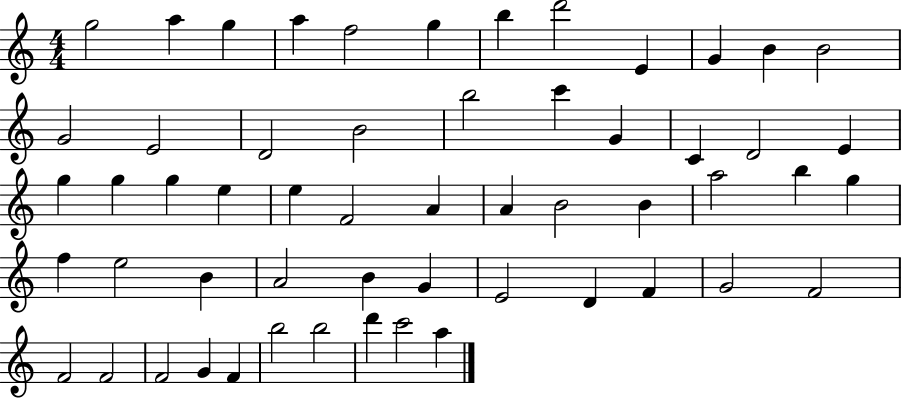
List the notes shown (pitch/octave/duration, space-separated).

G5/h A5/q G5/q A5/q F5/h G5/q B5/q D6/h E4/q G4/q B4/q B4/h G4/h E4/h D4/h B4/h B5/h C6/q G4/q C4/q D4/h E4/q G5/q G5/q G5/q E5/q E5/q F4/h A4/q A4/q B4/h B4/q A5/h B5/q G5/q F5/q E5/h B4/q A4/h B4/q G4/q E4/h D4/q F4/q G4/h F4/h F4/h F4/h F4/h G4/q F4/q B5/h B5/h D6/q C6/h A5/q